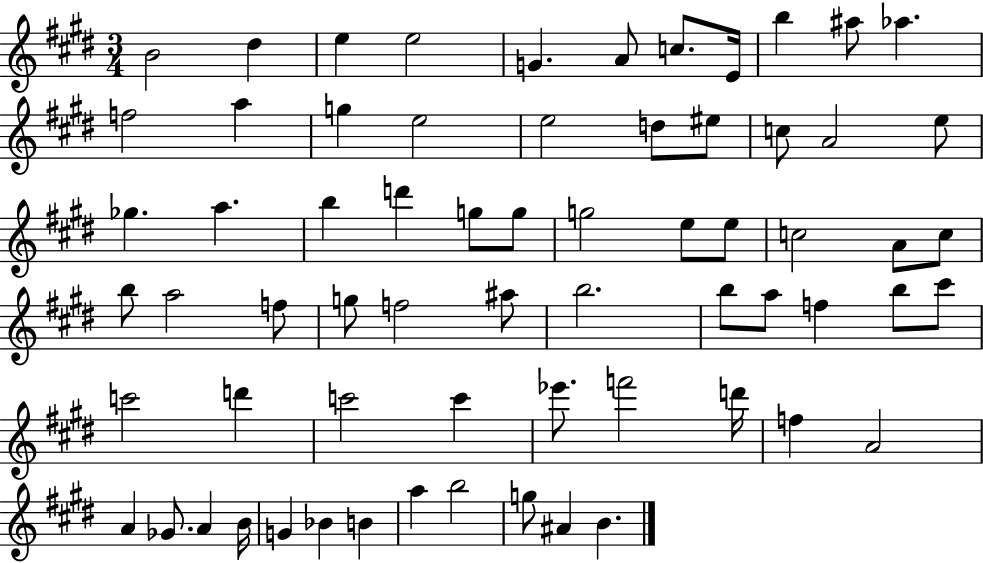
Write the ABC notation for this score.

X:1
T:
M:3/4
L:1/8
K:E
B4 d2 | e2 e4 | =G3 A =c3/2 E/2 | b2 ^a _a3 |
=f4 a2 | =g2 e4 | e4 =d ^e | =c A4 e |
_g3 a3 | b2 =d'2 =g =g | =g4 e e | =c4 A =c |
b a4 =f | =g =f4 ^a | b6 | b a =f2 b c' |
=c'4 =d'2 | =c'4 =c'2 | _e'3/2 =f'4 =d'/2 | =f2 A4 |
A2 _G3/2 A2 B/2 | =G2 _B2 =B2 | a2 b4 | =g ^A2 B3 |]